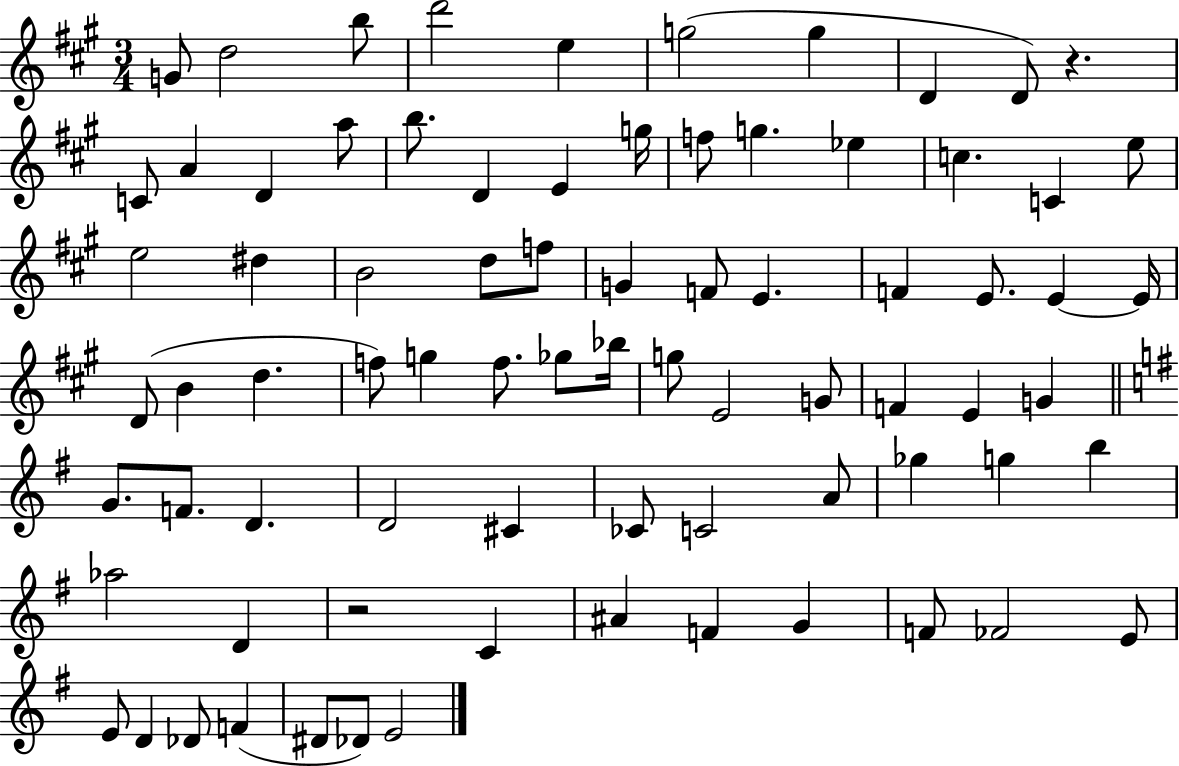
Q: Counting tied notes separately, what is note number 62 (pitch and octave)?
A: D4